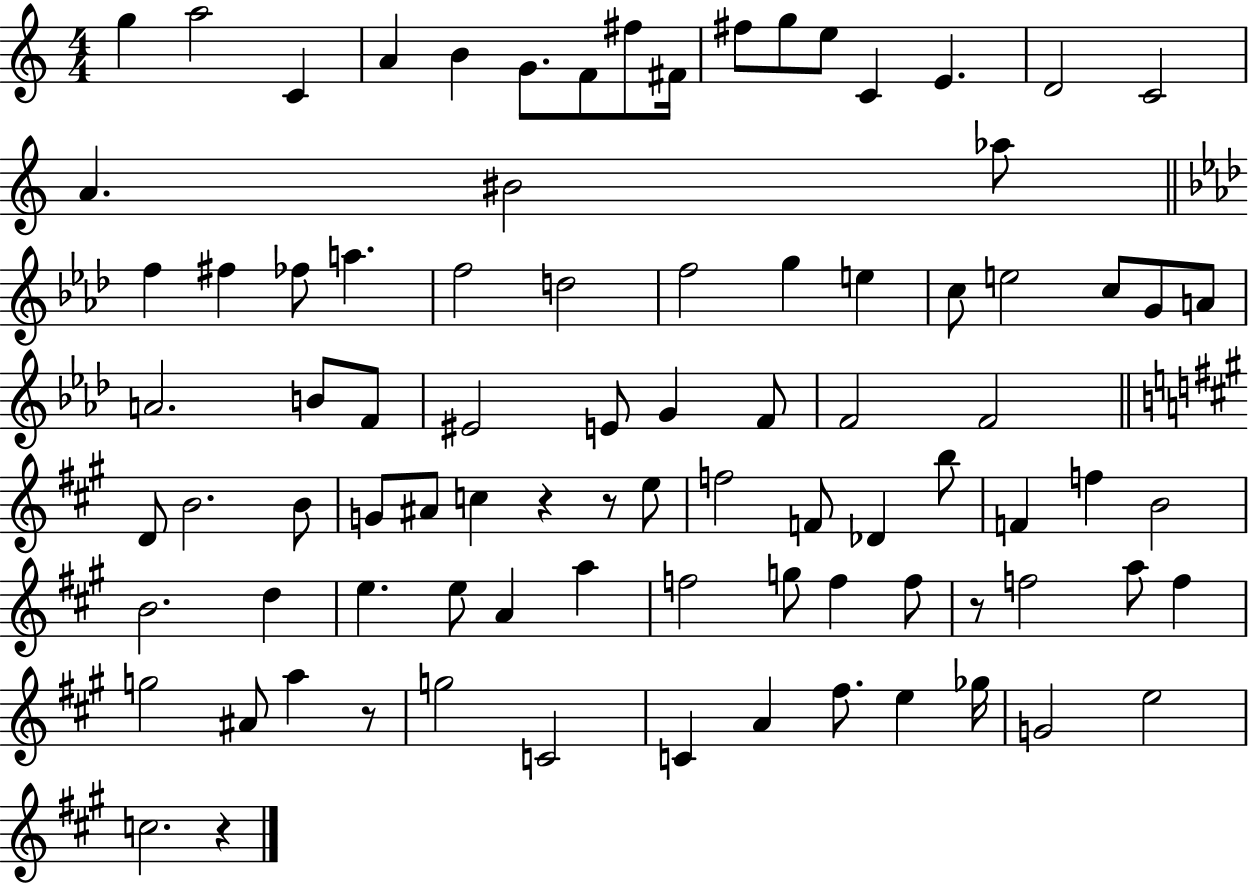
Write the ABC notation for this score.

X:1
T:
M:4/4
L:1/8
K:C
g2 a4 C2 | A2 B2 G3/2 F ^f ^F/2 | ^f g e C2 E3 | D4 C4 |
A3 ^B4 _a ||
K:Fm
f2 ^f2 _f =a3 | f4 =d4 | f4 g2 =e2 | c =e4 c G =A |
=A6 =B F | ^E4 =E G2 F | F4 F4 ||
K:A
D B6 B | =G ^A =c2 z2 z e | =f4 =F _D2 b | =F2 =f2 B4 |
B6 d2 | e3 e A2 a2 | =f4 =g =f2 =f | z =f4 a =f2 |
=g4 ^A =a2 z | =g4 =C4 | =C2 A2 f3/2 e2 _g/2 | =G4 e4 |
=c6 z2 |]